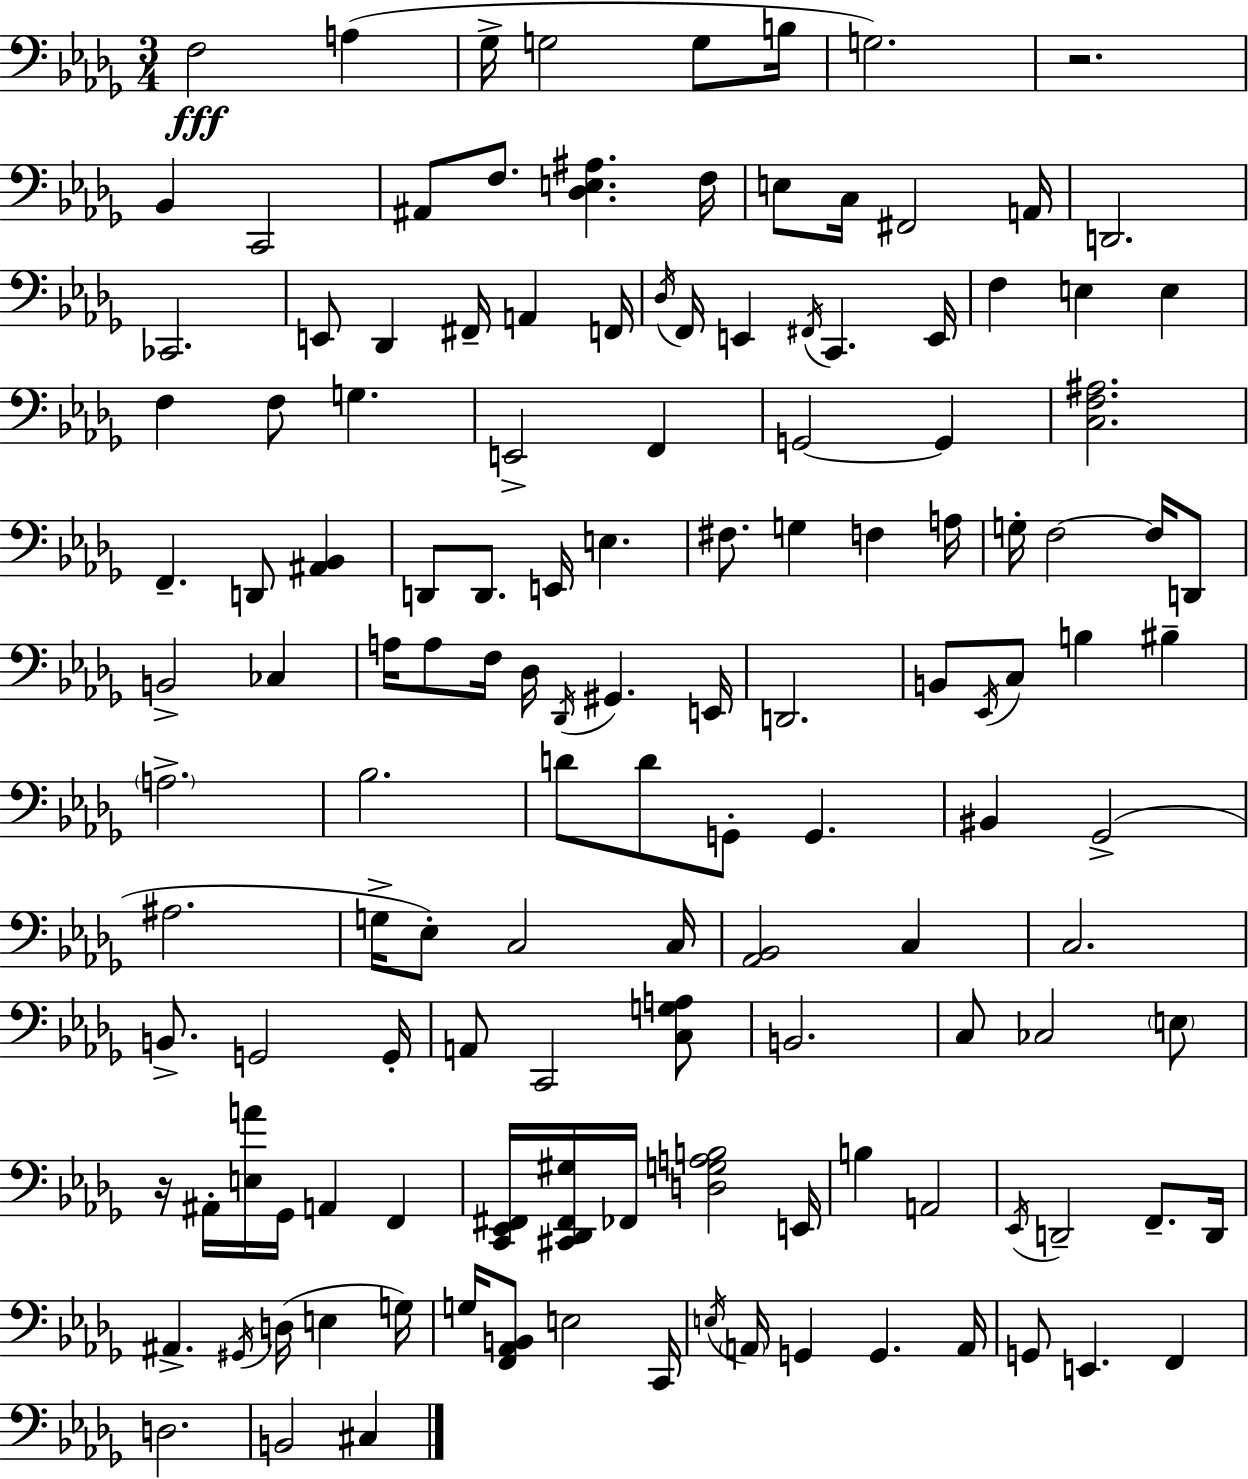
X:1
T:
M:3/4
L:1/8
K:Bbm clef=bass
!fff!F,4 (=A,2 | !accent!G,/2 =G,4 =G, =B,/2 | =G,6) | z6 |
B,,2 C,,4 | ^A,, F,3/2 [D,=E,^A,]3 F,/2 | =E, C,/2 ^F,,4 =A,,/2 | =D,,6 |
_C,,6 | =E,, D,,2 !tenuto!^F,,/2 =A,,2 =F,,/2 | {/D,/2} F,,/2 =E,,2 {/^F,,/2} C,,3 =E,,/2 | F,2 =E,2 =E,2 |
F,2 F, =G,3 | !accent!=E,,4 F,,2 | =G,,4- =G,,2 | [C,F,^A,]6 |
!tenuto!F,,3 =D,, [^A,,B,,]2 | =D,, =D,,3/2 =E,,/2 =E,3 | ^F,3/2 =G,2 =F,2 =A,/2 | .=G,/2 F,4- F,/2 =D,, |
!accent!=B,,4 _C,2 | =A,/2 =A, F,/2 D,/2 {/D,,/2} ^G,,3 =E,,/2 | =D,,6 | =B,, {/E,,/2} C, =B,2 !tenuto!^B,2 |
!accent!=A,6 | B,6 | =D =D .=G,, =G,,3 | ^B,,2 (!accent!G,,4 |
^A,6 | !accent!=G,/2 .E,) C,4 C,/2 | [A,,B,,]4 C,2 | C,6 |
!accent!=B,,3/2 =G,,4 .=G,,/2 | =A,, C,,4 [C,=G,=A,] | =B,,6 | C, _C,4 =E, |
z/2 .^A,,/2 [=E,=A]/2 G,,/2 =A,,2 F,,2 | [C,,E,,^F,,]/2 [^C,,D,,^F,,^G,]/2 _F,,/2 [=D,=G,=A,=B,]4 =E,,/2 | =B,2 =A,,4 | {/E,,/2} !tenuto!=D,,4 !tenuto!F,,3/2 =D,,/2 |
!accent!^A,,3 {/^G,,/2} (=D,/2 =E,2 =G,/2) | =G,/2 [F,,A,,=B,,] =E,4 C,,/2 | {/=E,/2} =A,,/2 =G,,2 =G,,3 =A,,/2 | =G,, =E,,3 F,,2 |
=D,6 | =B,,4 ^C,2 |]